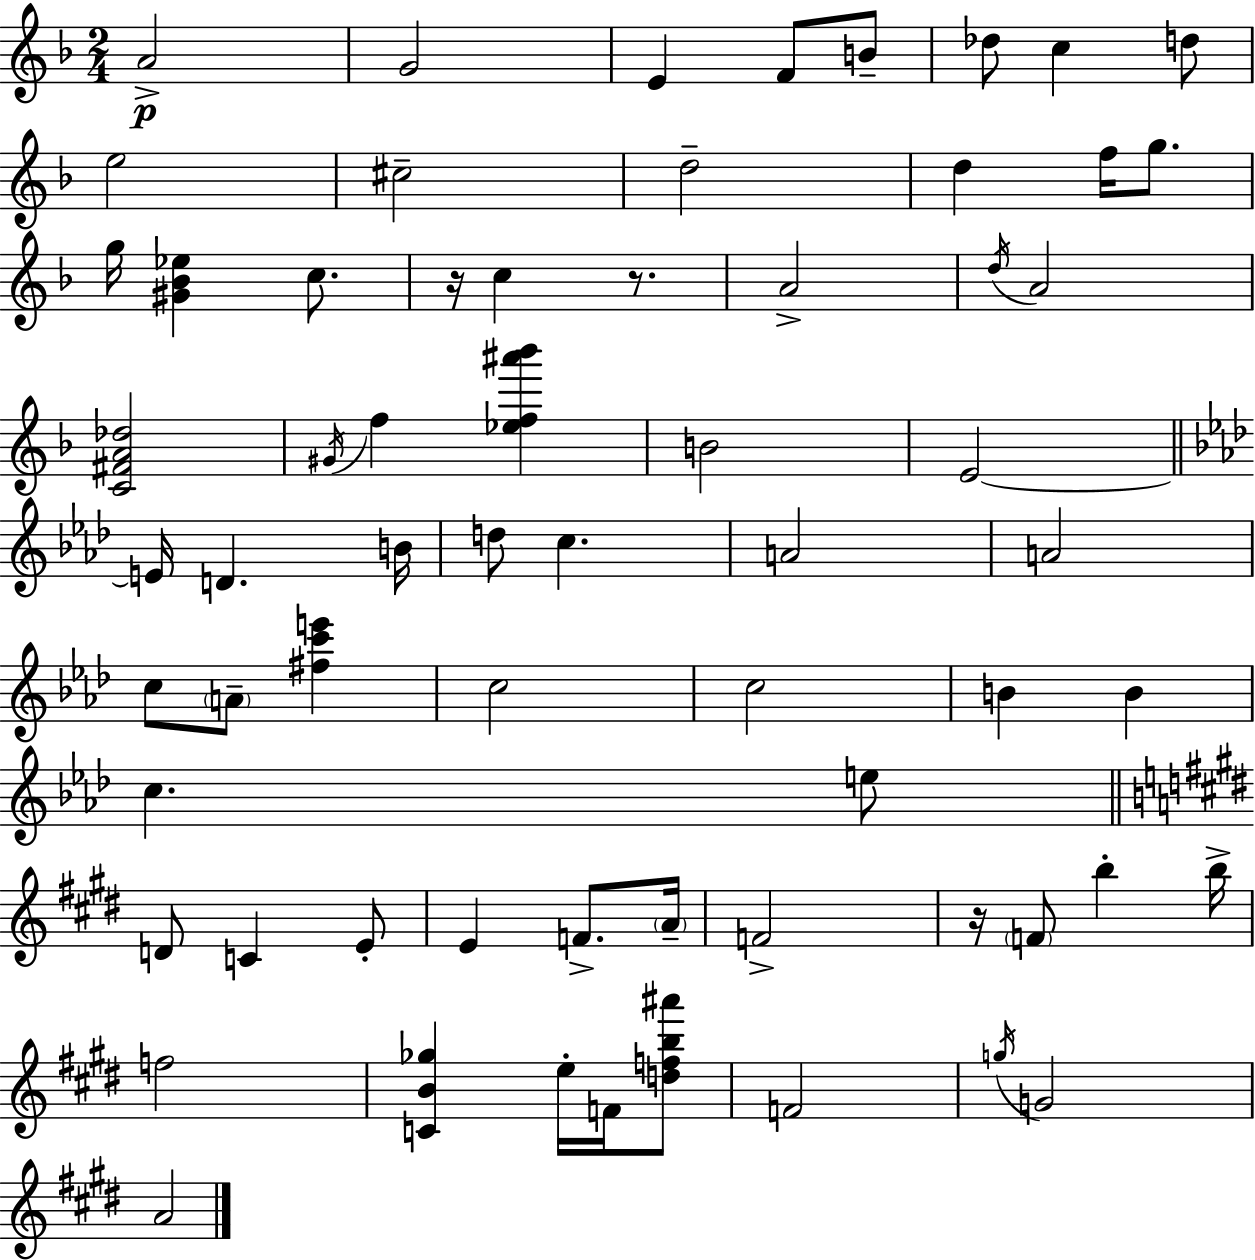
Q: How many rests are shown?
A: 3